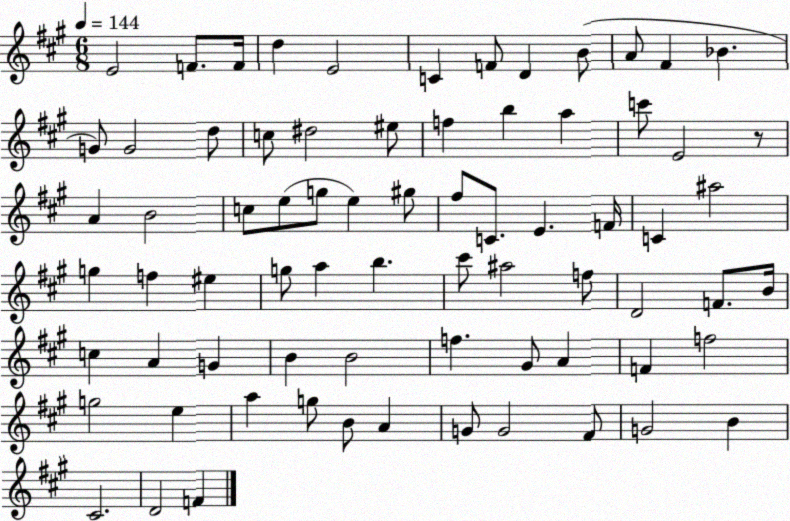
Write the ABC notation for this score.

X:1
T:
M:6/8
L:1/8
Q:1/4=144
K:A
E4 =F3/2 =F/2 | d2 E4 | =C2 =F D2 (B | A F2 _B3 |
=G) =G4 d | =c ^d4 ^e | =f2 b2 a2 | =c' E4 z |
A2 B4 | =c (e =g e2) ^g | f =C3/2 E3 =F/2 | =C2 ^a4 |
=g2 =f2 ^e2 | =g a2 b3 | c' ^a4 =f | D4 =F3/2 B/2 |
=c2 A2 =G2 | B2 B4 | =f3 G A2 | =F2 =f4 |
=g4 e2 | a2 =g B A2 | =G =G4 F | =G4 B2 |
C6 | D4 =F2 |]